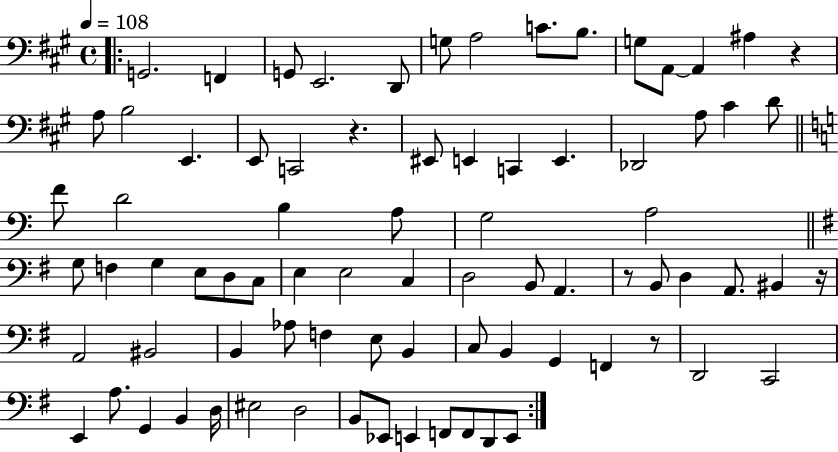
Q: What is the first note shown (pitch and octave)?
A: G2